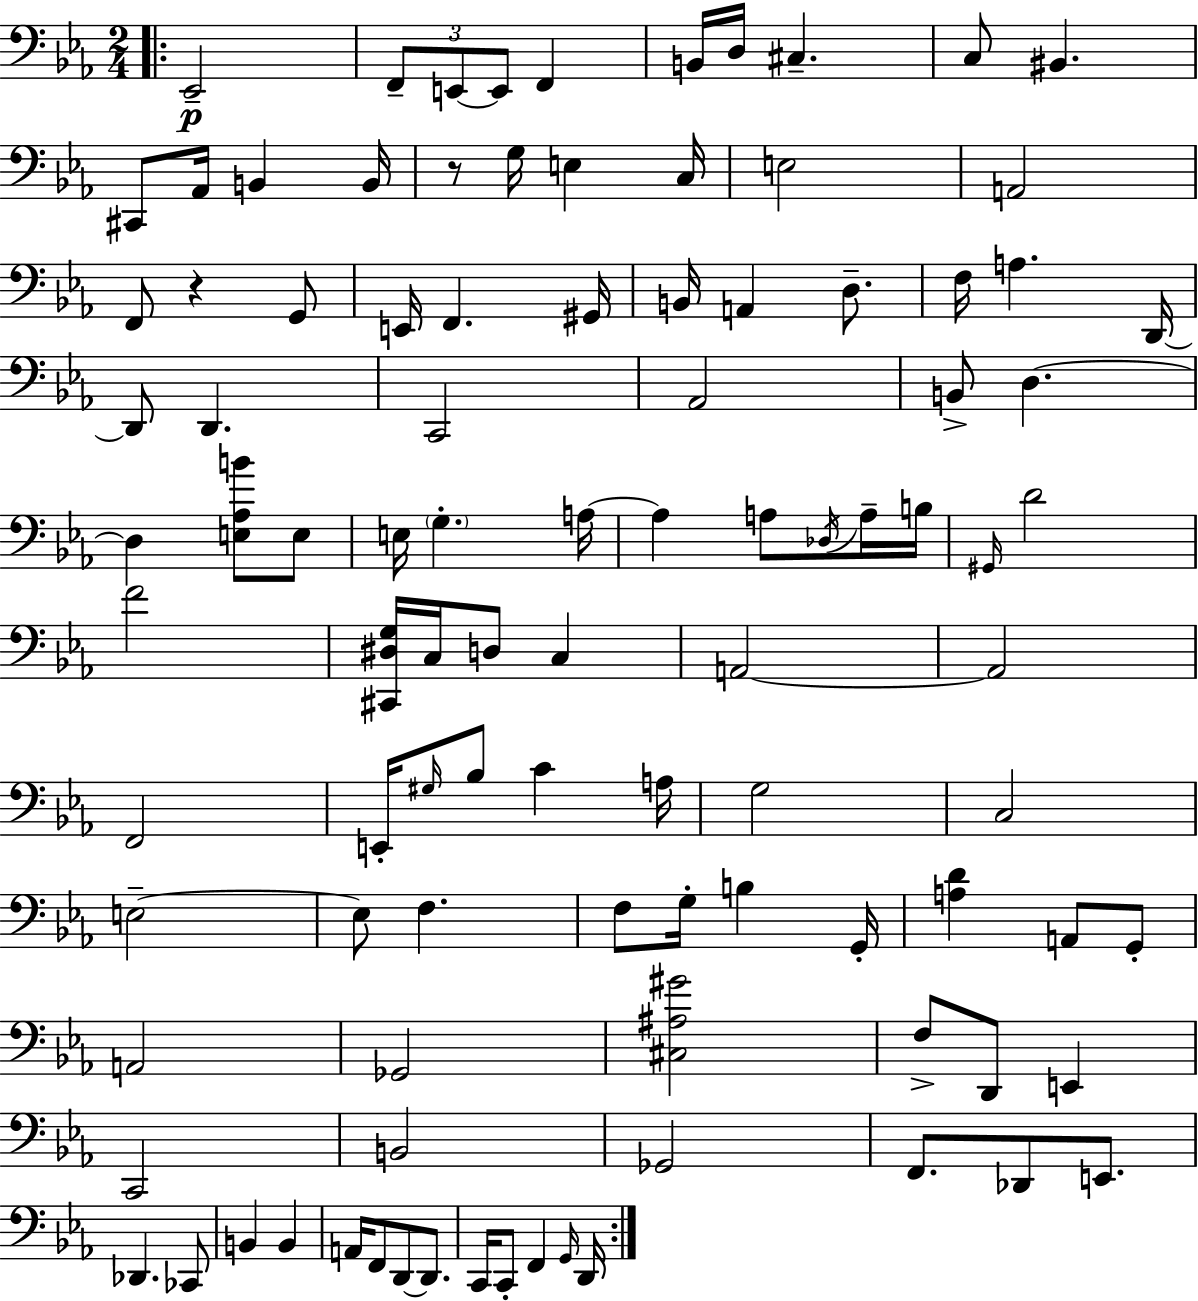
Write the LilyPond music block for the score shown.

{
  \clef bass
  \numericTimeSignature
  \time 2/4
  \key ees \major
  \repeat volta 2 { \bar ".|:" ees,2--\p | \tuplet 3/2 { f,8-- e,8~ e,8 } f,4 | b,16 d16 cis4.-- | c8 bis,4. | \break cis,8 aes,16 b,4 b,16 | r8 g16 e4 c16 | e2 | a,2 | \break f,8 r4 g,8 | e,16 f,4. gis,16 | b,16 a,4 d8.-- | f16 a4. d,16~ | \break d,8 d,4. | c,2 | aes,2 | b,8-> d4.~ | \break d4 <e aes b'>8 e8 | e16 \parenthesize g4.-. a16~ | a4 a8 \acciaccatura { des16 } a16-- b16 | \grace { gis,16 } d'2 | \break f'2 | <cis, dis g>16 c16 d8 c4 | a,2~ | a,2 | \break f,2 | e,16-. \grace { gis16 } bes8 c'4 a16 | g2 | c2 | \break e2--~ | e8 f4. | f8 g16-. b4 g,16-. | <a d'>4 a,8 g,8-. | \break a,2 | ges,2 | <cis ais gis'>2 | f8-> d,8 e,4 | \break c,2 | b,2 | ges,2 | f,8. des,8 e,8. | \break des,4. ces,8 | b,4 b,4 | a,16 f,8 d,8~ d,8. | c,16 c,8-. f,4 \grace { g,16 } d,16 | \break }
}